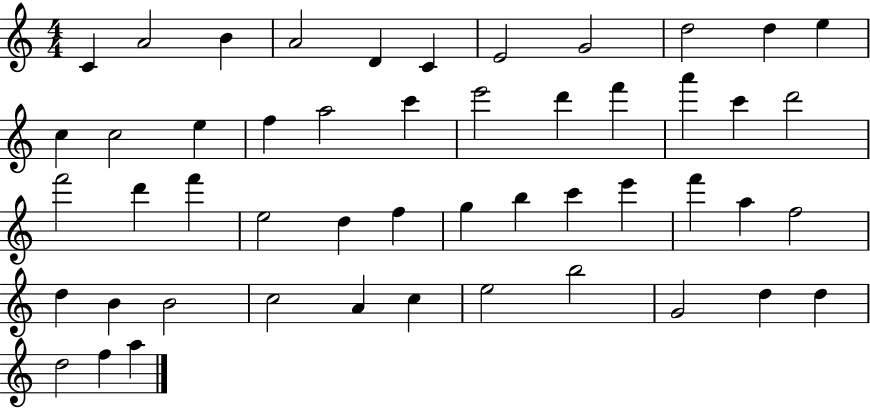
X:1
T:
M:4/4
L:1/8
K:C
C2 A4 B2 | A4 D2 C2 | E4 G4 | d4 d2 e2 |
c2 c4 e2 | f2 a4 c'2 | e'4 d'2 f'2 | a'2 c'2 d'4 |
f'4 d'2 f'2 | e4 d2 f2 | g2 b2 c'2 e'2 | f'2 a2 f4 |
d2 B2 B4 | c4 A2 c2 | e4 b4 | G4 d2 d2 |
d4 f2 a2 |]